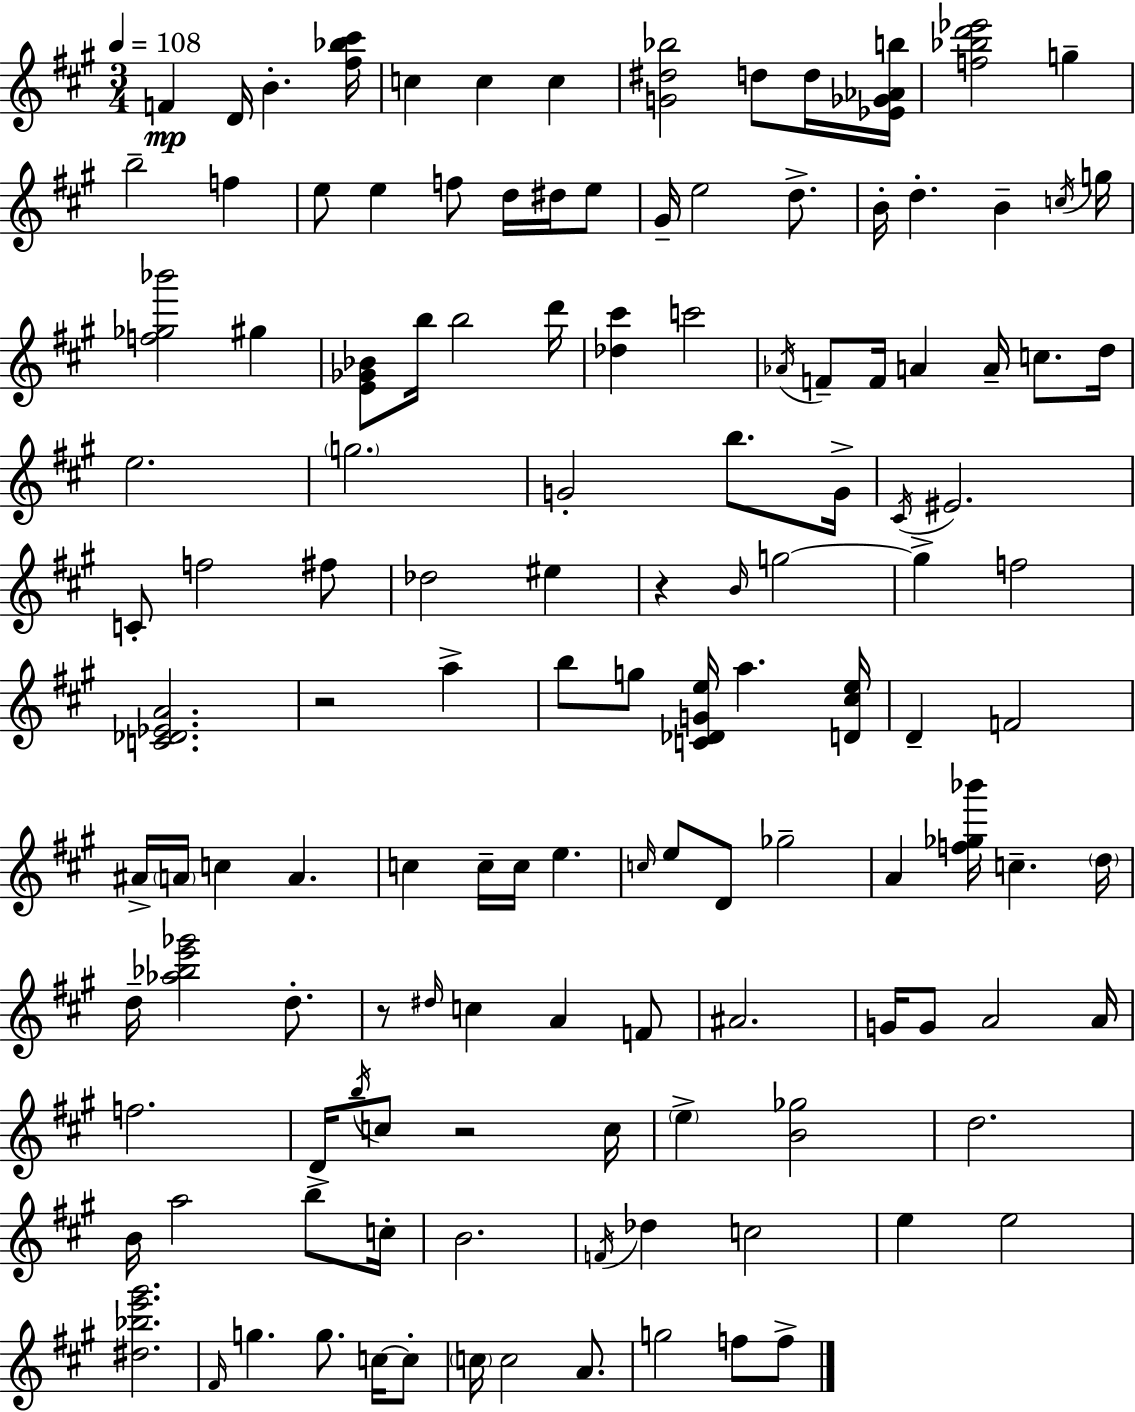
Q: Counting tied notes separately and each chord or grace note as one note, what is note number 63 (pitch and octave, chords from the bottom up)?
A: B5